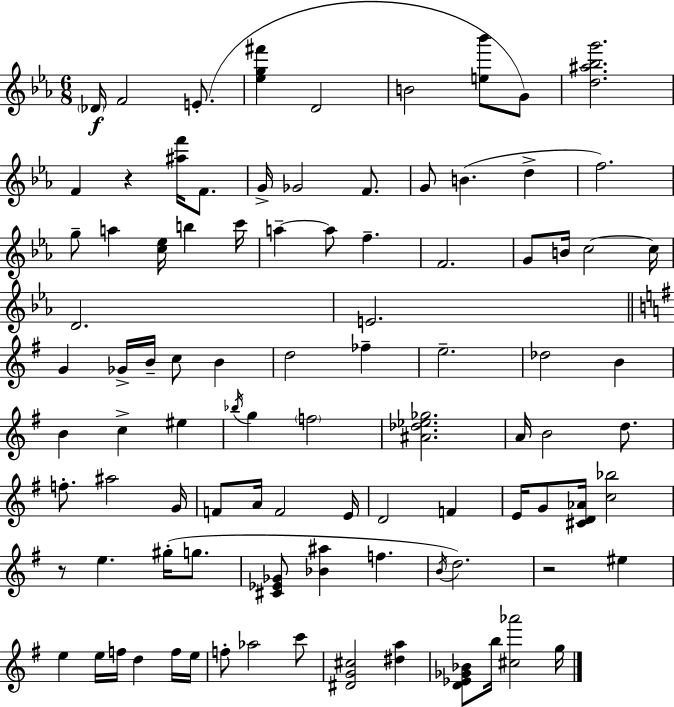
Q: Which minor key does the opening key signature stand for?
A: C minor